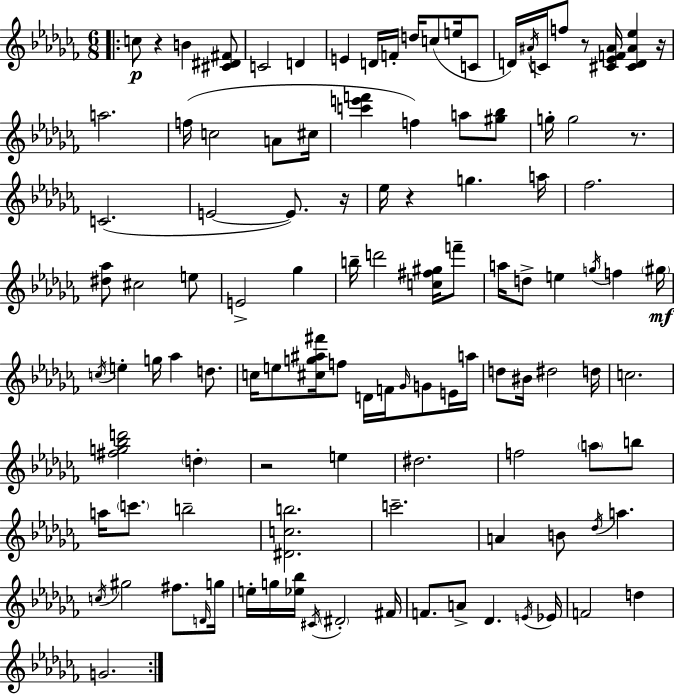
{
  \clef treble
  \numericTimeSignature
  \time 6/8
  \key aes \minor
  \repeat volta 2 { \bar ".|:" c''8\p r4 b'4 <cis' dis' fis'>8 | c'2 d'4 | e'4 d'16 f'16-. d''16 c''8( e''16 c'8 | d'16) \acciaccatura { ais'16 } c'16 f''8 r8 <cis' ees' f' ais'>16 <cis' d' ais' ees''>4 r16 | \break a''2. | f''16( c''2 a'8 cis''16 | <c''' e''' f'''>4 f''4) a''8 <gis'' bes''>8 | g''16-. g''2 r8. | \break c'2.( | e'2~ e'8.) r16 | ees''16 r4 g''4. a''16 | fes''2. | \break <dis'' aes''>8 cis''2 e''8 | e'2-> ges''4 | b''16-- d'''2 <c'' fis'' gis''>16 f'''8-- | a''16 d''8-> e''4 \acciaccatura { g''16 } f''4 \parenthesize gis''16\mf | \break \acciaccatura { c''16 } e''4-. g''16 aes''4 d''8. | c''16 e''8 <cis'' g'' ais'' fis'''>16 f''8 d'16 f'16 \grace { ges'16 } g'8 e'16 a''16 | d''8 bis'16 dis''2 d''16 | c''2. | \break <fis'' g'' bes'' d'''>2 \parenthesize d''4-. | r2 e''4 | dis''2. | f''2 \parenthesize a''8 b''8 | \break a''16 \parenthesize c'''8. b''2-- | <dis' c'' b''>2. | c'''2.-- | a'4 b'8 \acciaccatura { des''16 } a''4. | \break \acciaccatura { c''16 } gis''2 fis''8. \grace { d'16 } g''16 | e''16-. g''16 <ees'' bes''>16 \acciaccatura { cis'16 } \parenthesize dis'2-. fis'16 | f'8. a'8-> des'4. \acciaccatura { e'16 } ees'16 | f'2 d''4 | \break g'2. | }
}